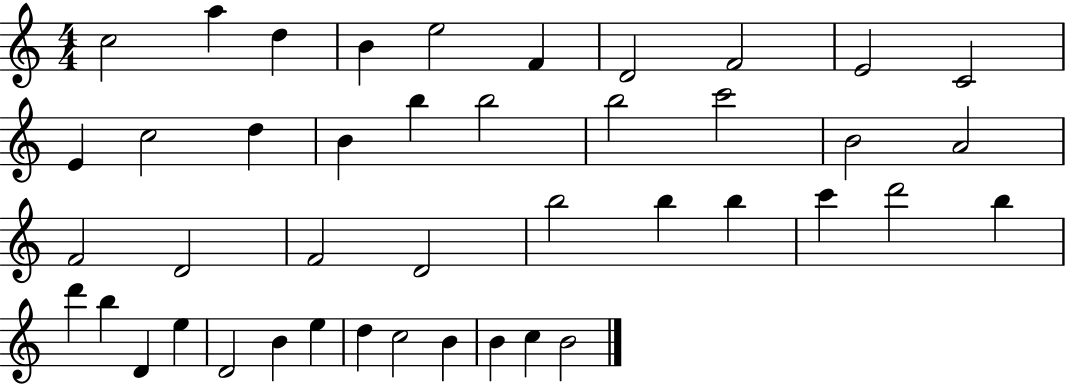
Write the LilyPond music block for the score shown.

{
  \clef treble
  \numericTimeSignature
  \time 4/4
  \key c \major
  c''2 a''4 d''4 | b'4 e''2 f'4 | d'2 f'2 | e'2 c'2 | \break e'4 c''2 d''4 | b'4 b''4 b''2 | b''2 c'''2 | b'2 a'2 | \break f'2 d'2 | f'2 d'2 | b''2 b''4 b''4 | c'''4 d'''2 b''4 | \break d'''4 b''4 d'4 e''4 | d'2 b'4 e''4 | d''4 c''2 b'4 | b'4 c''4 b'2 | \break \bar "|."
}